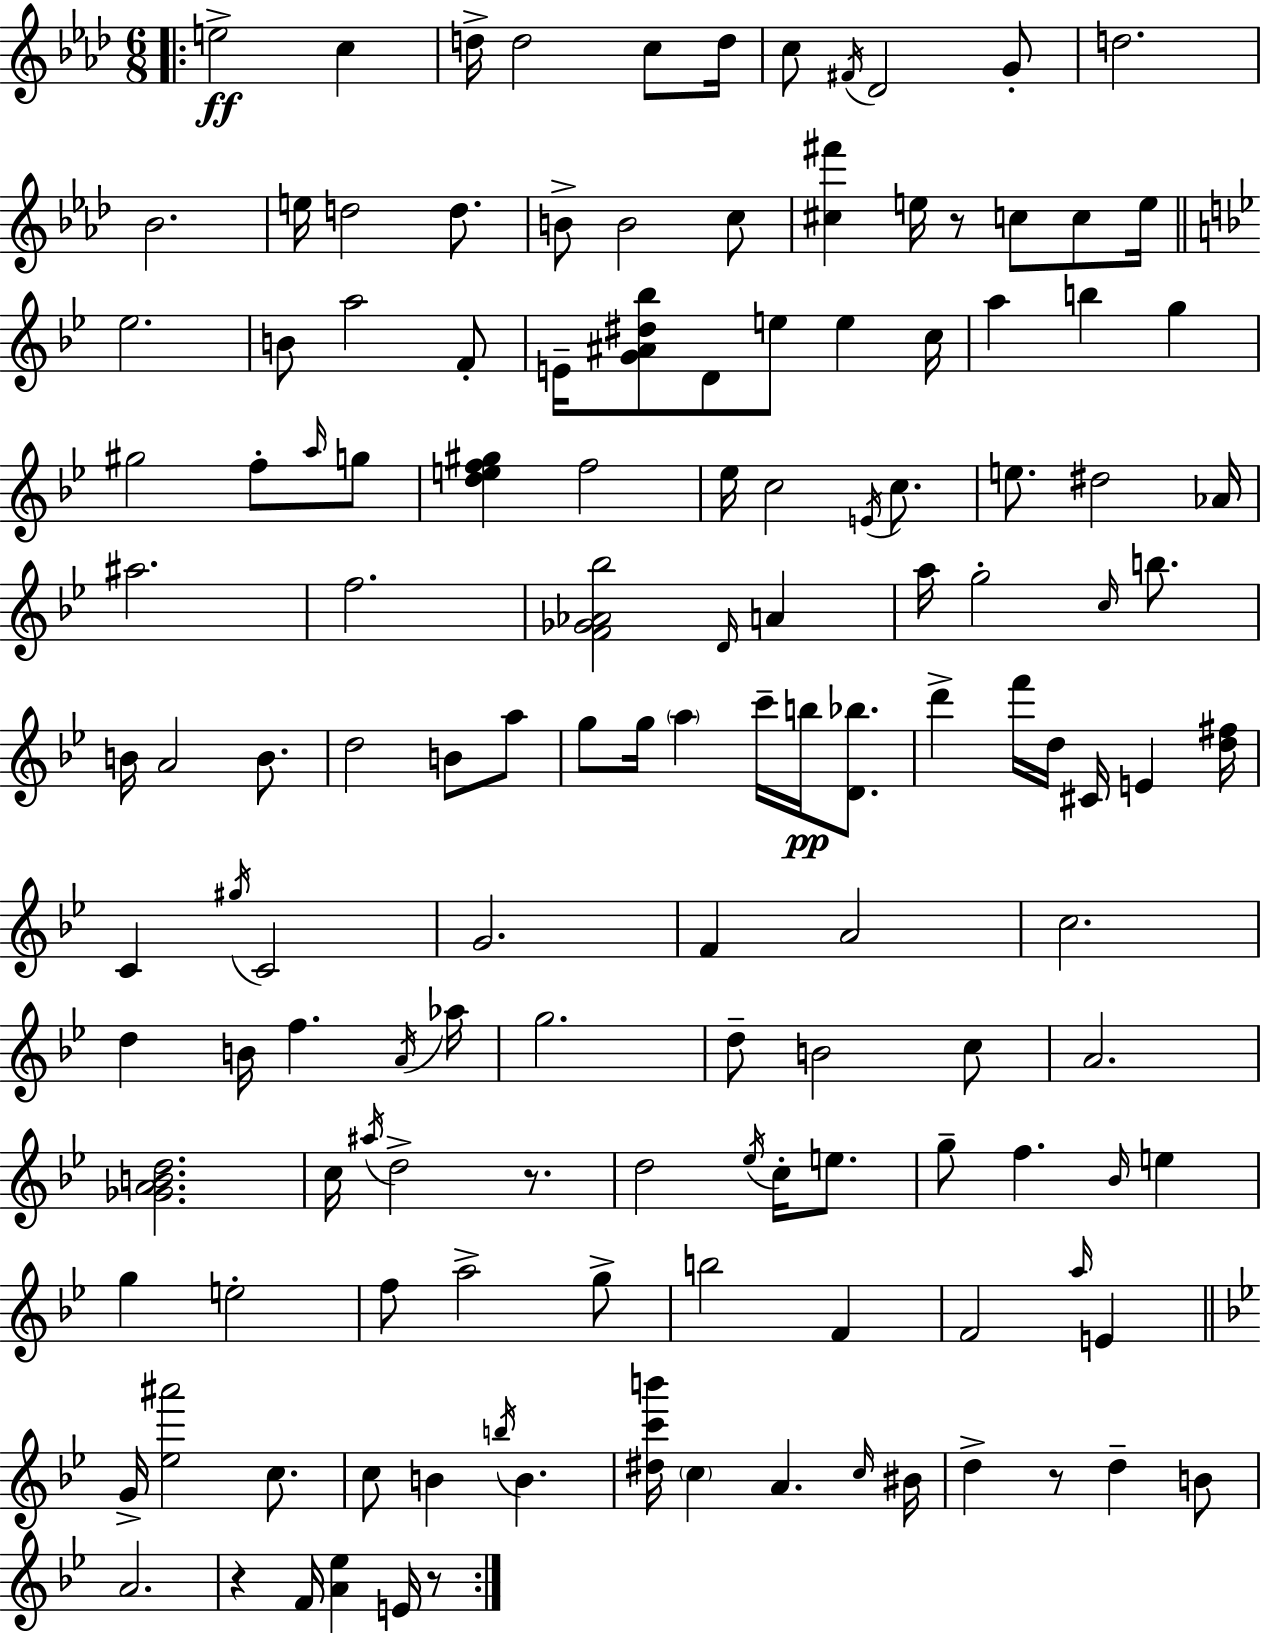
{
  \clef treble
  \numericTimeSignature
  \time 6/8
  \key f \minor
  \repeat volta 2 { \bar ".|:" e''2->\ff c''4 | d''16-> d''2 c''8 d''16 | c''8 \acciaccatura { fis'16 } des'2 g'8-. | d''2. | \break bes'2. | e''16 d''2 d''8. | b'8-> b'2 c''8 | <cis'' fis'''>4 e''16 r8 c''8 c''8 e''16 | \break \bar "||" \break \key g \minor ees''2. | b'8 a''2 f'8-. | e'16-- <g' ais' dis'' bes''>8 d'8 e''8 e''4 c''16 | a''4 b''4 g''4 | \break gis''2 f''8-. \grace { a''16 } g''8 | <d'' e'' f'' gis''>4 f''2 | ees''16 c''2 \acciaccatura { e'16 } c''8. | e''8. dis''2 aes'16 | \break ais''2. | f''2. | <f' ges' aes' bes''>2 \grace { d'16 } a'4 | a''16 g''2-. \grace { c''16 } b''8. | \break b'16 a'2 b'8. | d''2 b'8 a''8 | g''8 g''16 \parenthesize a''4 c'''16-- b''16\pp <d' bes''>8. | d'''4-> f'''16 d''16 cis'16 e'4 <d'' fis''>16 | \break c'4 \acciaccatura { gis''16 } c'2 | g'2. | f'4 a'2 | c''2. | \break d''4 b'16 f''4. \acciaccatura { a'16 } aes''16 | g''2. | d''8-- b'2 c''8 | a'2. | \break <ges' a' b' d''>2. | c''16 \acciaccatura { ais''16 } d''2-> r8. | d''2 \acciaccatura { ees''16 } c''16-. e''8. | g''8-- f''4. \grace { bes'16 } e''4 | \break g''4 e''2-. | f''8 a''2-> g''8-> | b''2 f'4 | f'2 \grace { a''16 } e'4 | \break \bar "||" \break \key g \minor g'16-> <ees'' ais'''>2 c''8. | c''8 b'4 \acciaccatura { b''16 } b'4. | <dis'' c''' b'''>16 \parenthesize c''4 a'4. \grace { c''16 } bis'16 | d''4-> r8 d''4-- b'8 | \break a'2. | r4 f'16 <a' ees''>4 e'16 r8 | }
}